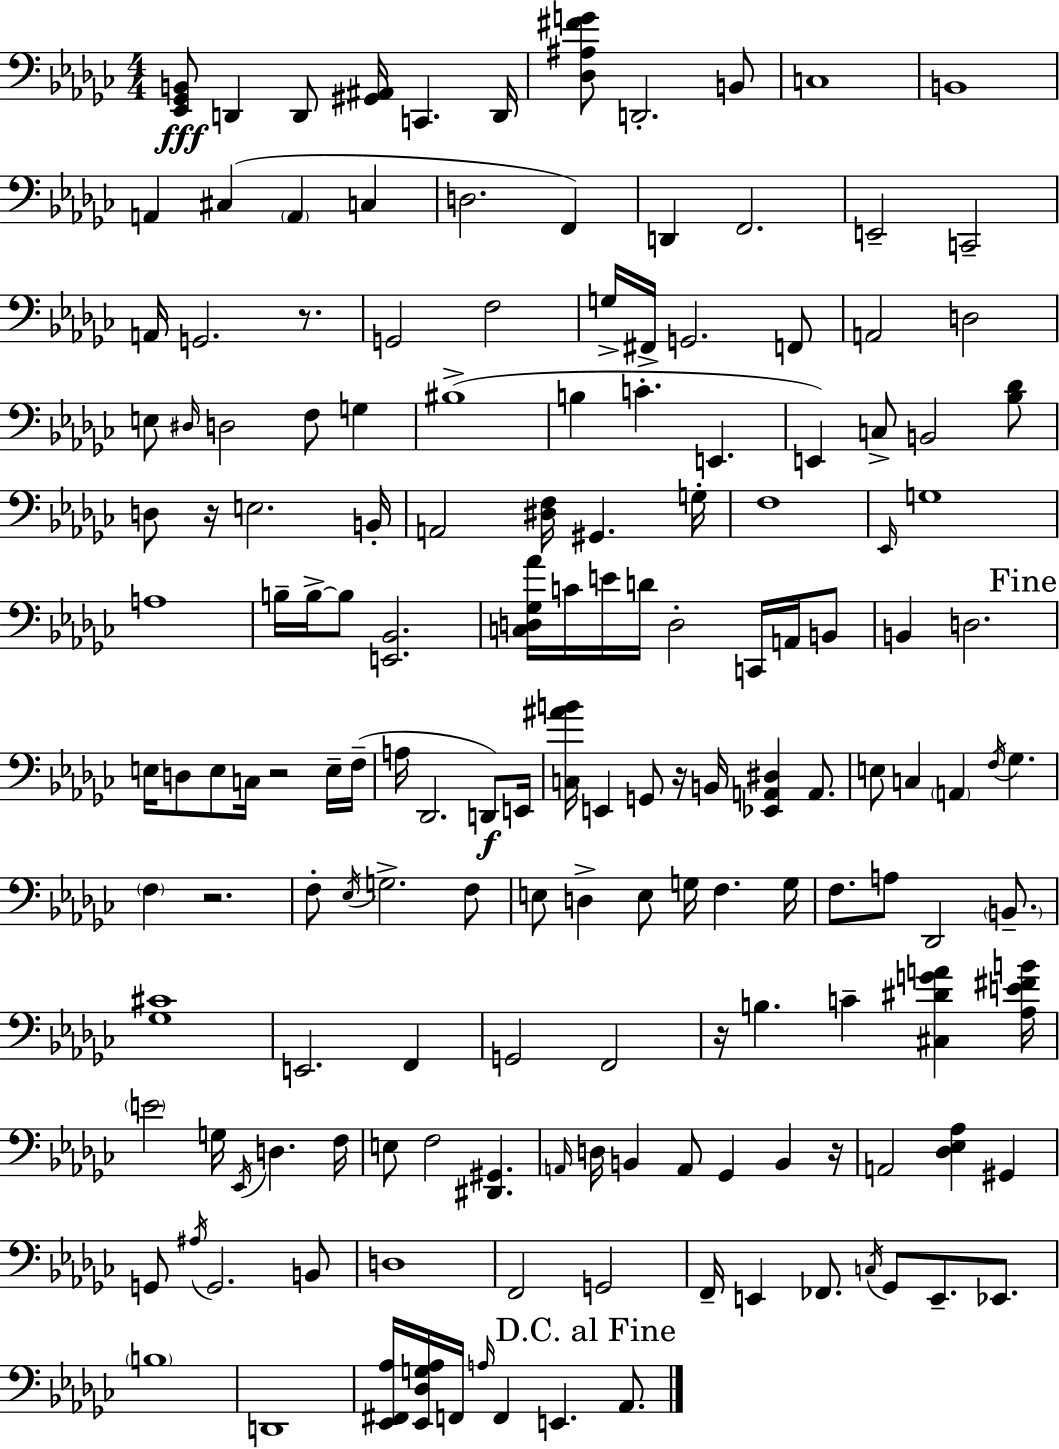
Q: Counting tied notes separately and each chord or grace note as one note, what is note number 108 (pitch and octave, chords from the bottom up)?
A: F2